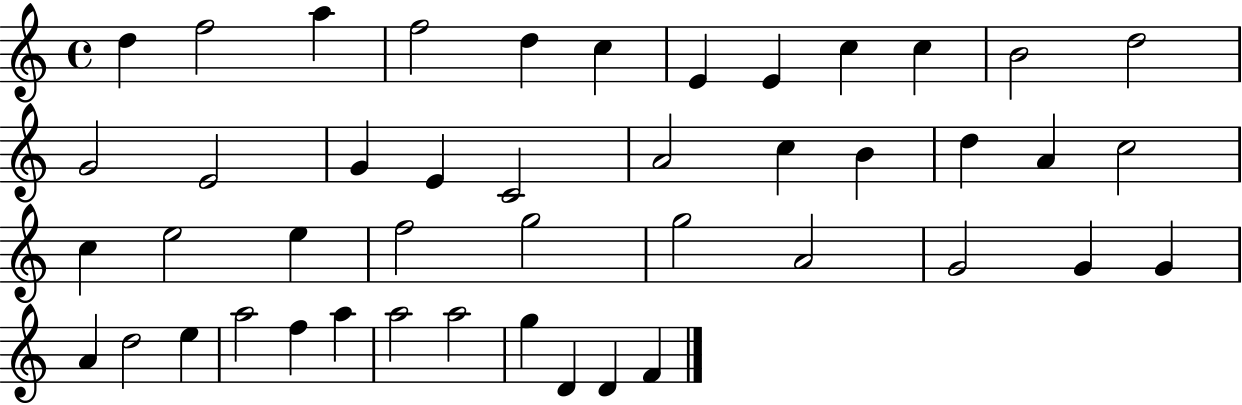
X:1
T:
M:C
L:1/8
K:C
d2 f4 a2 | f4 d2 c2 | E2 E2 c2 c2 | B4 d4 |
G4 E4 | G2 E2 C4 | A4 c2 B2 | d2 A2 c4 |
c2 e4 e2 | f4 g4 | g4 A4 | G4 G2 G2 |
A2 d4 e2 | a4 f2 a2 | a4 a4 | g2 D2 D2 F2 |]